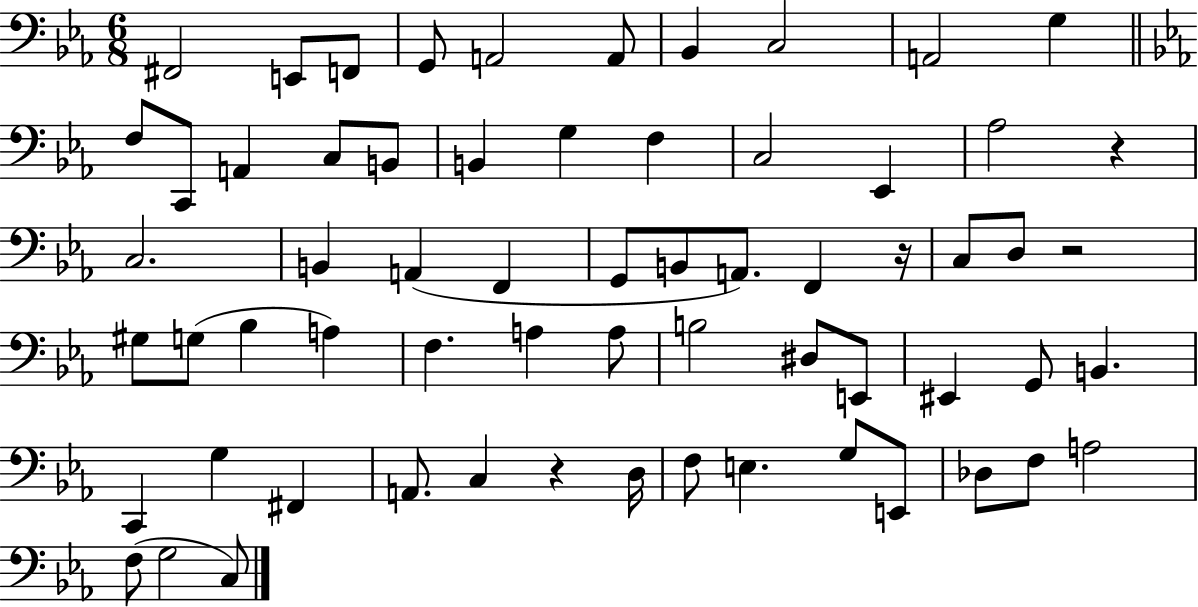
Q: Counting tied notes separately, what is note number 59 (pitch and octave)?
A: G3